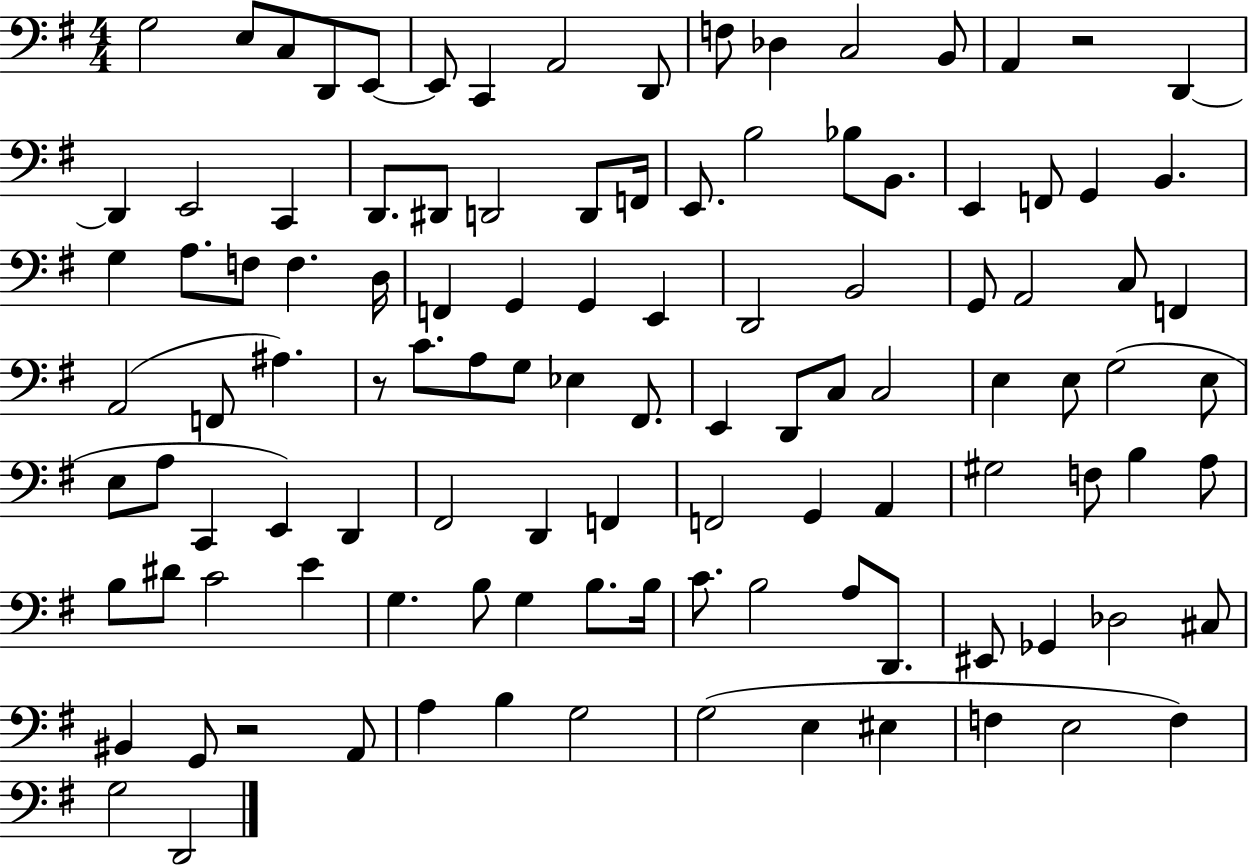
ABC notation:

X:1
T:
M:4/4
L:1/8
K:G clef=bass
G,4 E, C, D,, E,,- | E,, C,,2 A,,4 D,, | =F, _D,2 C,4 B,, | A,,2 z4 D,,2- |
D,,2 E,,4 C,,2 | D,,3/2 ^D,, =D,,4 =D,, =F,,/2 | E,,3/2 B,4 _B, =B,,3/2 | E,,2 =F,, G,,2 B,,3 |
G,2 A,3/2 =F, =F,3 D,/2 | =F,,2 G,,2 G,,2 E,,2 | D,,4 B,,4 | G,, A,,4 C, =F,,2 |
(A,,4 =F,, ^A,3) | z C3/2 A, G, _E,2 F,,3/2 | E,,2 D,, C, C,4 | E,2 E, (G,4 E, |
E, A, C,,2 E,,2) D,,2 | F,,4 D,,2 =F,,2 | =F,,4 G,,2 A,,2 | ^G,4 =F, B,2 A, |
B, ^D C4 E2 | G,3 B, G,2 B,3/2 B,/2 | C3/2 B,4 A, D,,3/2 | ^E,, _G,,2 _D,4 ^C, |
^B,,2 G,, z4 A,, | A,2 B,2 G,4 | (G,4 E,2 ^E,2 | =F,2 E,4 =F,2) |
G,4 D,,4 |]